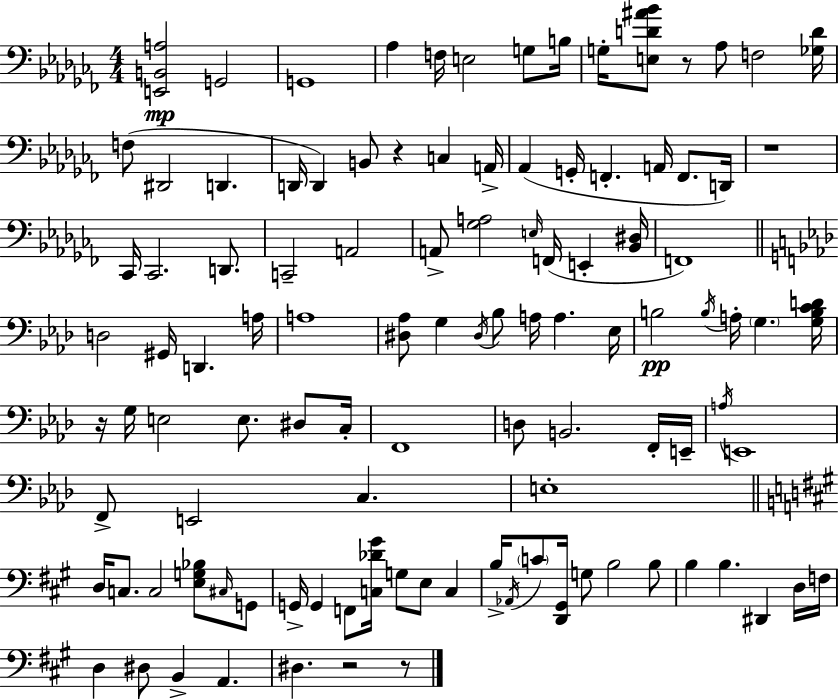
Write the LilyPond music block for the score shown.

{
  \clef bass
  \numericTimeSignature
  \time 4/4
  \key aes \minor
  <e, b, a>2\mp g,2 | g,1 | aes4 f16 e2 g8 b16 | g16-. <e d' ais' bes'>8 r8 aes8 f2 <ges d'>16 | \break f8( dis,2 d,4. | d,16 d,4) b,8 r4 c4 a,16-> | aes,4( g,16-. f,4.-. a,16 f,8. d,16) | r1 | \break ces,16 ces,2. d,8. | c,2-- a,2 | a,8-> <ges a>2 \grace { e16 }( f,16 e,4-. <bes, dis>16 | f,1) | \break \bar "||" \break \key f \minor d2 gis,16 d,4. a16 | a1 | <dis aes>8 g4 \acciaccatura { dis16 } bes8 a16 a4. ees16 | b2\pp \acciaccatura { b16 } a16-. \parenthesize g4. <g b c' d'>16 | \break r16 g16 e2 e8. dis8 c16-. | f,1 | d8 b,2. f,16-. e,16-- | \acciaccatura { a16 } e,1 | \break f,8-> e,2 c4. | e1-. | \bar "||" \break \key a \major d16 c8. c2 <e g bes>8 \grace { cis16 } g,8 | g,16-> g,4 f,8 <c des' gis'>16 g8 e8 c4 | b16-> \acciaccatura { aes,16 } \parenthesize c'8 <d, gis,>16 g8 b2 b8 | b4 b4. dis,4 d16 f16 | \break d4 dis8 b,4-> a,4. | dis4. r2 r8 | \bar "|."
}